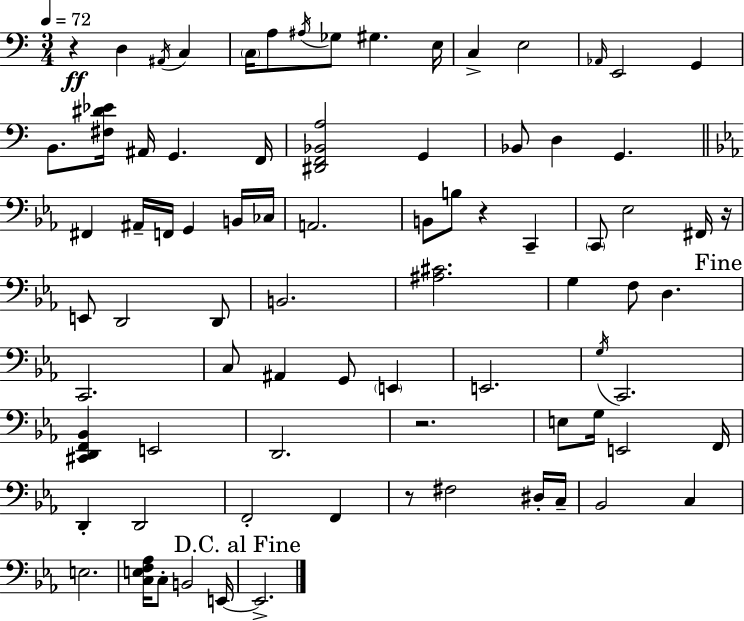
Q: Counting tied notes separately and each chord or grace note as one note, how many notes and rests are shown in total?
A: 80